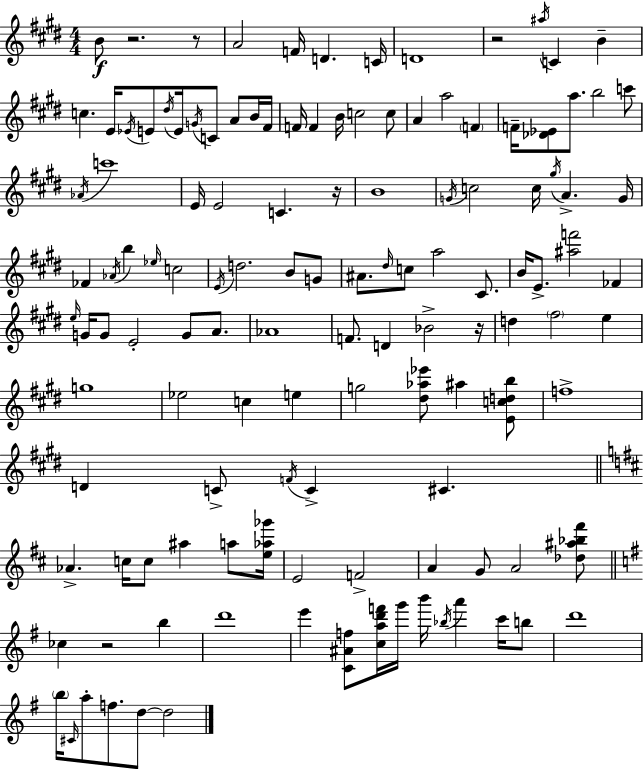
{
  \clef treble
  \numericTimeSignature
  \time 4/4
  \key e \major
  b'8\f r2. r8 | a'2 f'16 d'4. c'16 | d'1 | r2 \acciaccatura { ais''16 } c'4 b'4-- | \break c''4. e'16 \acciaccatura { ees'16 } e'8 \acciaccatura { dis''16 } e'16 \acciaccatura { g'16 } c'8 a'8 b'16 fis'16 | f'16 f'4 b'16 c''2 c''8 | a'4 a''2 \parenthesize f'4 | f'16-- <des' ees'>8 a''8. b''2 c'''8 | \break \acciaccatura { aes'16 } c'''1 | e'16 e'2 c'4. r16 | b'1 | \acciaccatura { g'16 } c''2 c''16 \acciaccatura { gis''16 } a'4.-> g'16 | \break fes'4 \acciaccatura { aes'16 } b''4 \grace { ees''16 } c''2 | \acciaccatura { e'16 } d''2. b'8 g'8 | ais'8. \grace { dis''16 } c''8 a''2 cis'8. | b'16 e'8.-> <ais'' f'''>2 fes'4 | \break \grace { e''16 } g'16 g'8 e'2-. g'8 a'8. | aes'1 | f'8. d'4 bes'2-> r16 | d''4 \parenthesize fis''2 e''4 | \break g''1 | ees''2 c''4 e''4 | g''2 <dis'' aes'' ees'''>8 ais''4 <e' c'' d'' b''>8 | f''1-> | \break d'4 c'8-> \acciaccatura { f'16 } c'4-> cis'4. | \bar "||" \break \key d \major aes'4.-> c''16 c''8 ais''4 a''8 <e'' aes'' ges'''>16 | e'2 f'2-> | a'4 g'8 a'2 <des'' ais'' bes'' fis'''>8 | \bar "||" \break \key e \minor ces''4 r2 b''4 | d'''1 | e'''4 <c' ais' f''>8 <c'' a'' d''' f'''>16 g'''16 b'''16 \acciaccatura { bes''16 } a'''4 c'''16 b''8 | d'''1 | \break \parenthesize b''16 \grace { cis'16 } a''8-. f''8. d''8~ d''2 | \bar "|."
}